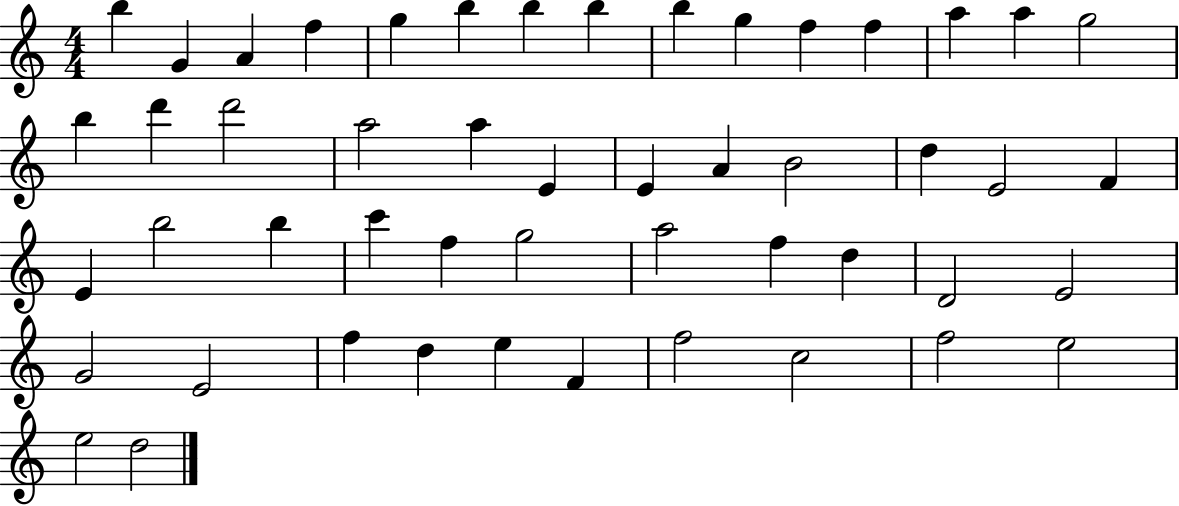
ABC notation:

X:1
T:
M:4/4
L:1/8
K:C
b2 G2 A2 f2 | g2 b2 b2 b2 | b2 g2 f2 f2 | a2 a2 g4 |
b2 d'2 d'4 | a4 a2 E2 | E2 A2 B4 | d2 E4 F2 |
E2 b4 b2 | c'2 f2 g4 | a4 f2 d2 | D4 E4 |
G4 E4 | f2 d2 e2 F2 | f4 c4 | f4 e4 |
e4 d4 |]